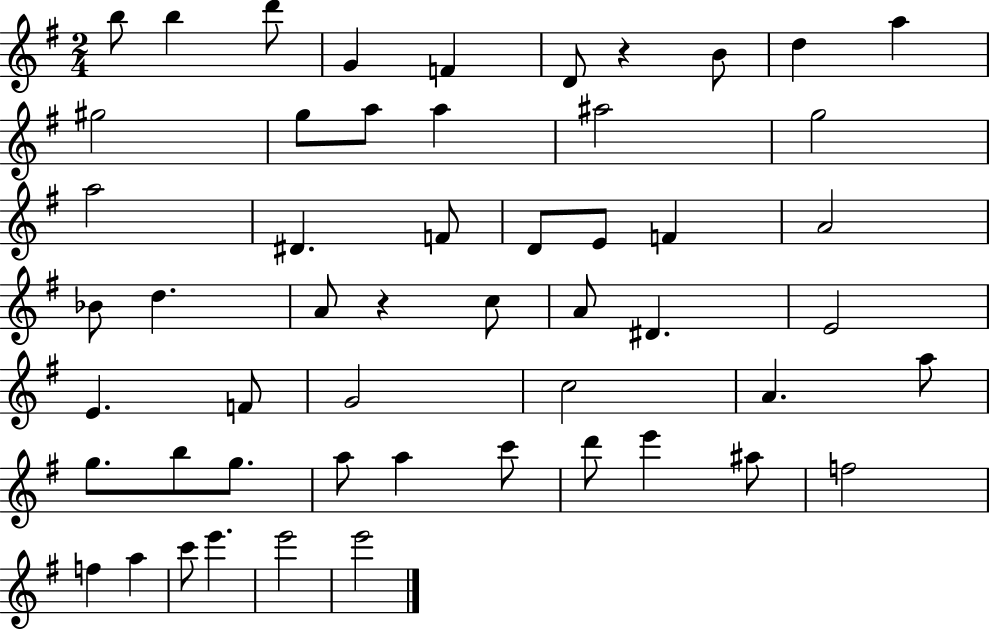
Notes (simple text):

B5/e B5/q D6/e G4/q F4/q D4/e R/q B4/e D5/q A5/q G#5/h G5/e A5/e A5/q A#5/h G5/h A5/h D#4/q. F4/e D4/e E4/e F4/q A4/h Bb4/e D5/q. A4/e R/q C5/e A4/e D#4/q. E4/h E4/q. F4/e G4/h C5/h A4/q. A5/e G5/e. B5/e G5/e. A5/e A5/q C6/e D6/e E6/q A#5/e F5/h F5/q A5/q C6/e E6/q. E6/h E6/h